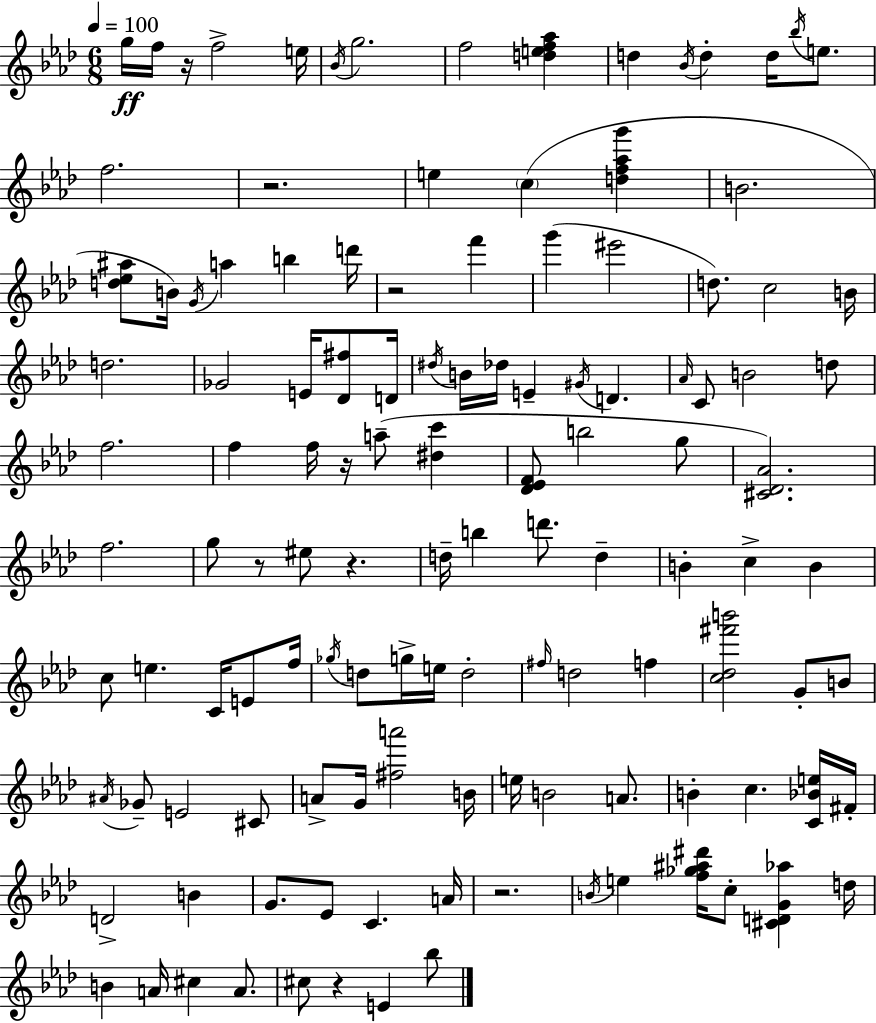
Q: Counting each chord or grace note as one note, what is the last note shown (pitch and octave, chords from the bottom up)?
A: Bb5